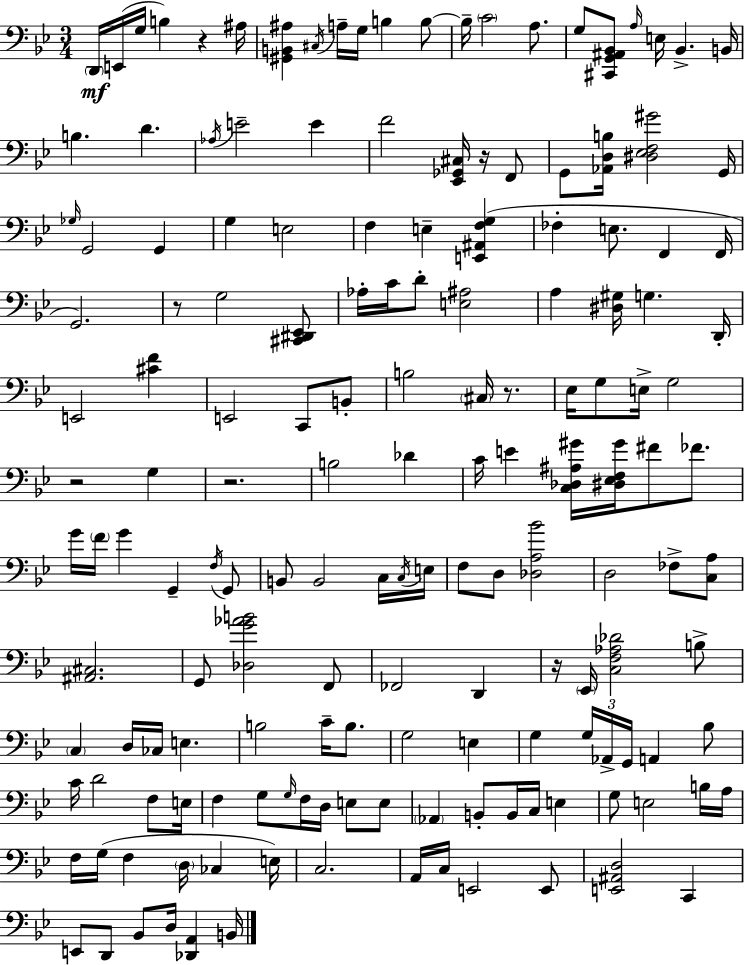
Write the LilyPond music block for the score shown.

{
  \clef bass
  \numericTimeSignature
  \time 3/4
  \key g \minor
  \parenthesize d,16\mf e,16( g16 b4) r4 ais16 | <gis, b, ais>4 \acciaccatura { cis16 } a16-- g16 b4 b8~ | b16-- \parenthesize c'2 a8. | g8 <cis, g, ais, bes,>8 \grace { a16 } e16 bes,4.-> b,16 | \break b4. d'4. | \acciaccatura { aes16 } e'2-- e'4 | f'2 <ees, ges, cis>16 r16 f,8 | g,8 <aes, d b>16 <dis ees f gis'>2 g,16 | \break \grace { ges16 } g,2 g,4 | g4 e2 | f4 e4-- <e, ais, f g>4( | fes4-. e8. f,4 f,16 | \break g,2.) | r8 g2 <cis, dis, ees,>8 | aes16-. c'16 d'8-. <e ais>2 | a4 <dis gis>16 g4. d,16-. | \break e,2 <cis' f'>4 | e,2 c,8 b,8-. | b2 \parenthesize cis16 r8. | ees16 g8 e16-> g2 | \break r2 g4 | r2. | b2 des'4 | c'16 e'4 <c des ais gis'>16 <dis ees f gis'>16 fis'8 fes'8. | \break g'16 \parenthesize f'16 g'4 g,4-- \acciaccatura { f16 } g,8 | b,8 b,2 c16 \acciaccatura { c16 } e16 | f8 d8 <des a bes'>2 | d2 fes8-> <c a>8 | \break <ais, cis>2. | g,8 <des g' aes' b'>2 f,8 | fes,2 d,4 | r16 \parenthesize ees,16 <c f aes des'>2 b8-> | \break \parenthesize c4 d16 ces16 e4. | b2 c'16-- b8. | g2 e4 | g4 \tuplet 3/2 { g16 aes,16-> g,16 } a,4 bes8 | \break c'16 d'2 f8 e16 | f4 g8 \grace { g16 } f16 d16 e8 e8 | \parenthesize aes,4 b,8-. b,16 c16 e4 | g8 e2 b16 a16 | \break f16 g16( f4 \parenthesize d16 ces4 e16) | c2. | a,16 c16 e,2 e,8 | <e, ais, d>2 c,4 | \break e,8 d,8 bes,8 d16 <des, a,>4 b,16 | \bar "|."
}